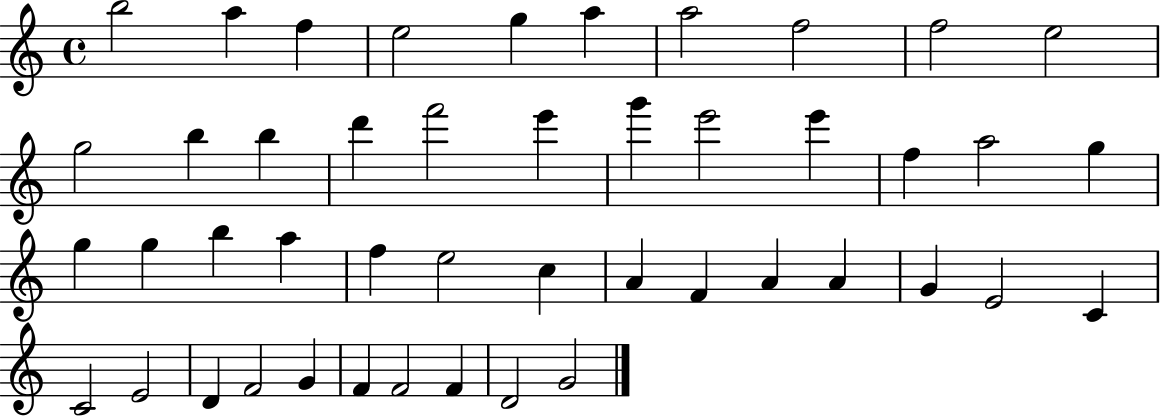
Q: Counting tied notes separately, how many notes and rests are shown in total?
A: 46